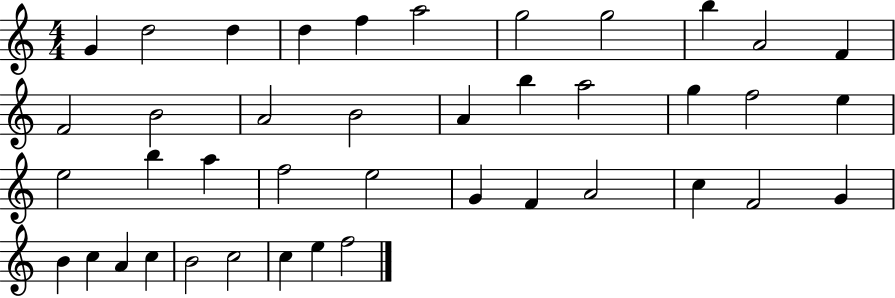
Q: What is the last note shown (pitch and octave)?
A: F5